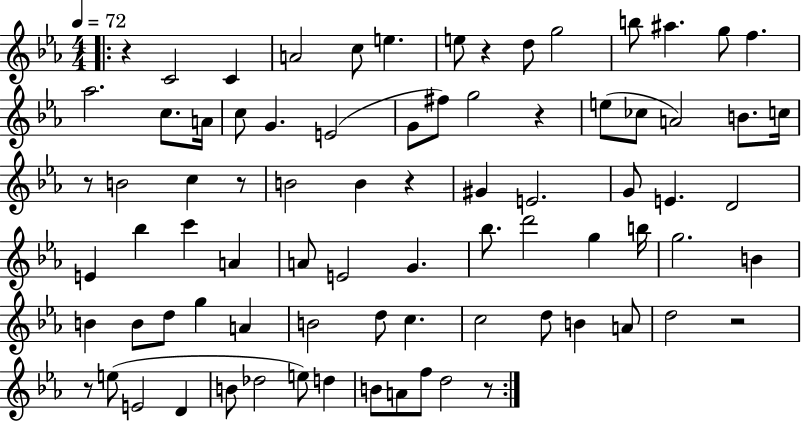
X:1
T:
M:4/4
L:1/8
Q:1/4=72
K:Eb
|: z2 C4 C2 | =A4 c =e3 | =e z2 d g4 | =b ^a3 g f3 |
a6 c3/2 =A/2 | c G3 (=E4 | G ^f) g4 z2 | (=e _c =A4) =B3/2 =c/2 |
z =B4 c2 z | =B4 =B2 z2 | ^G2 =E6 | G =E3 D4 |
=E2 b2 c'2 =A2 | =A =E4 G3 | b3/2 d'4 g2 =b/2 | g6 =B2 |
=B2 =B d g2 =A2 | =B4 d c3 | c4 d =B2 =A | d4 z4 |
z (=e =E4 D2 | =B _d4 =e) =d2 | =B =A f d4 z :|